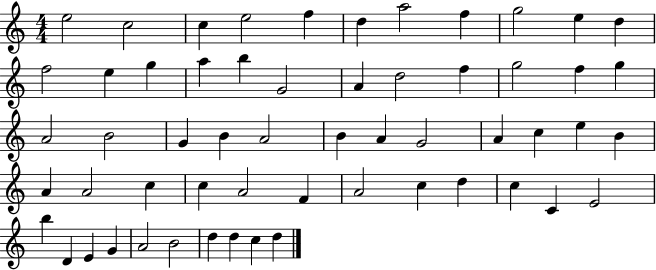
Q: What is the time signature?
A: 4/4